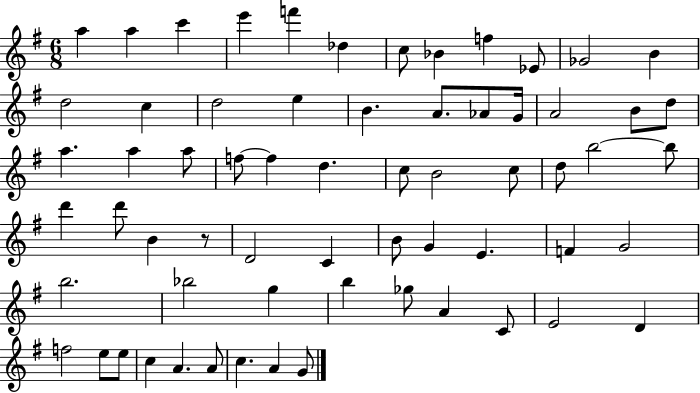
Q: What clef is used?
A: treble